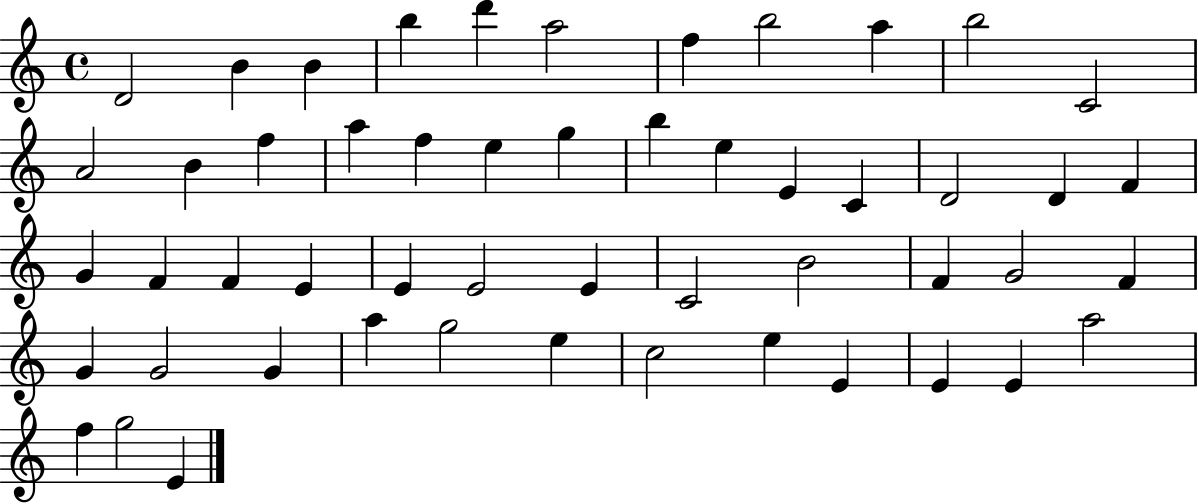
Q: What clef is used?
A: treble